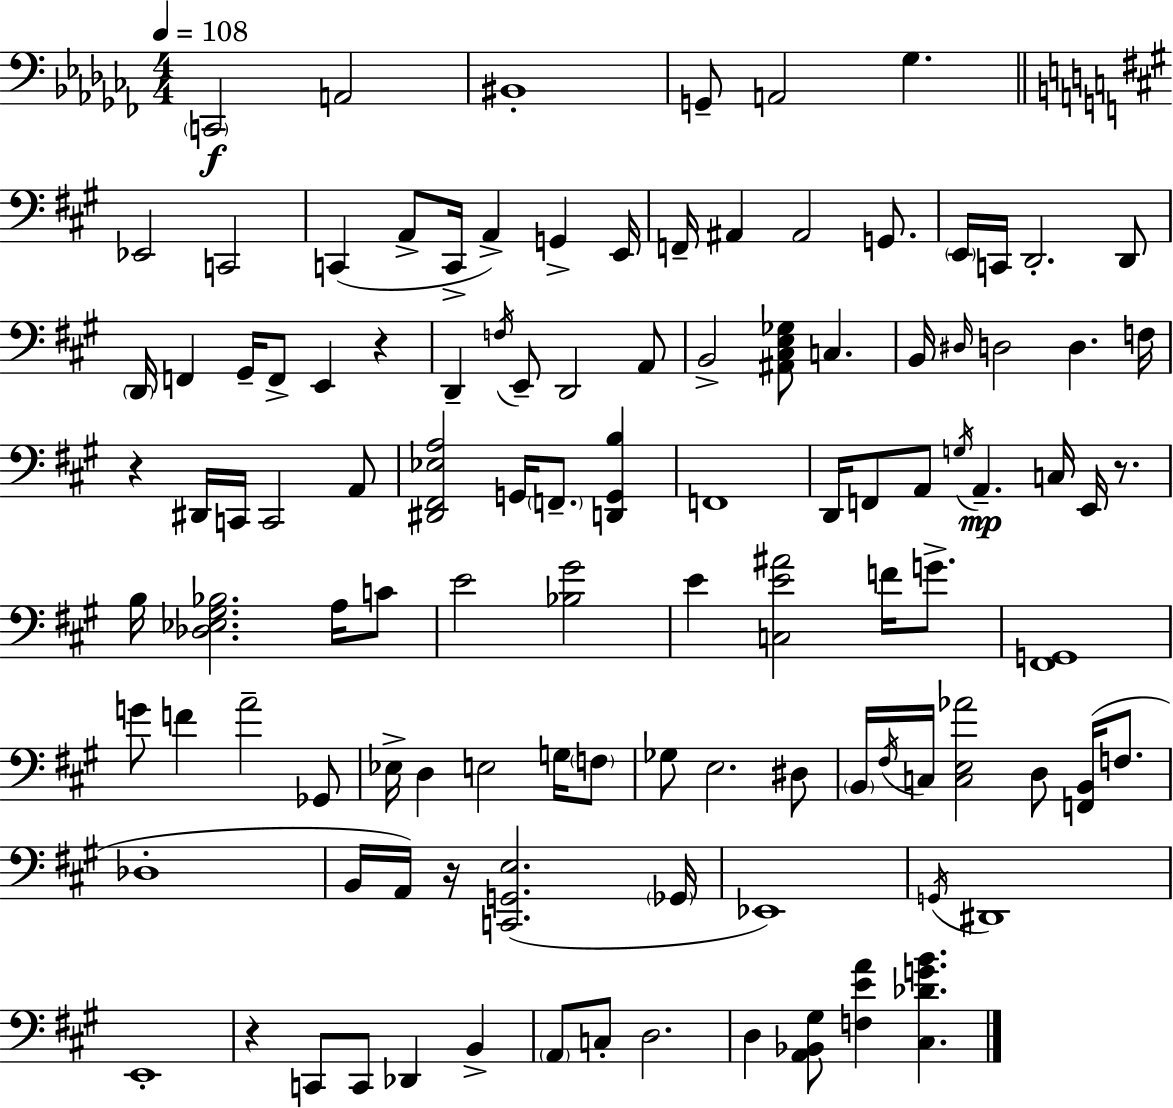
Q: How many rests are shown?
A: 5